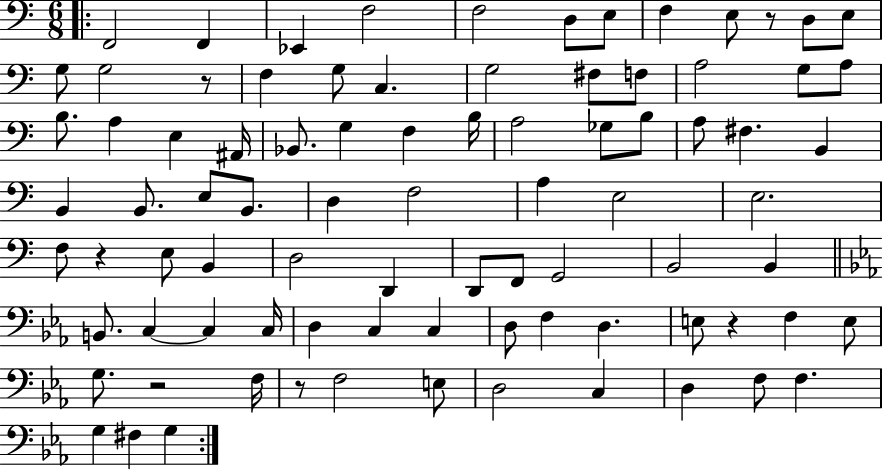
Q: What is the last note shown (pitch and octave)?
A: G3